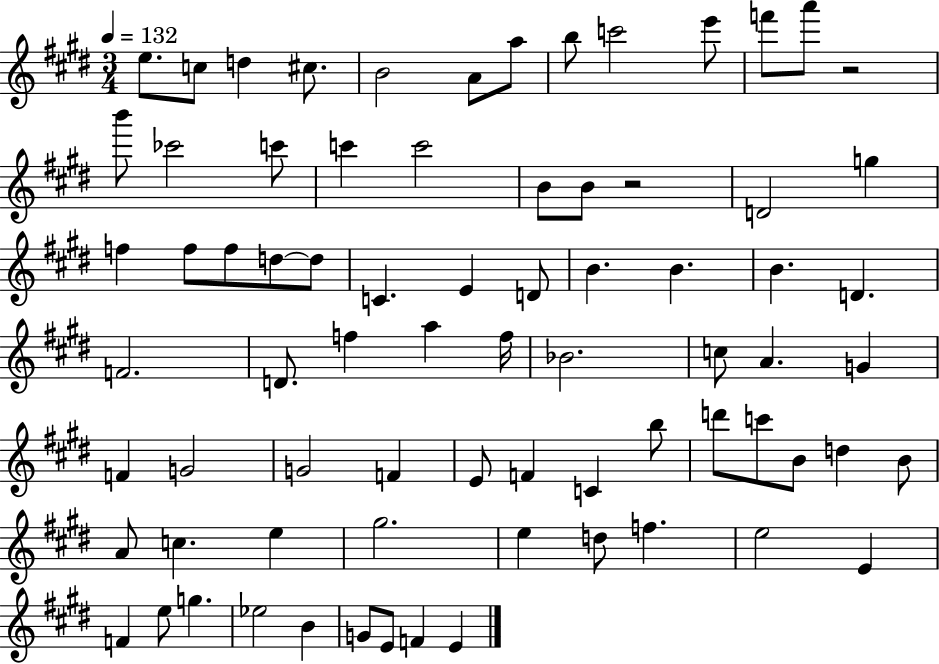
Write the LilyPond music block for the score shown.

{
  \clef treble
  \numericTimeSignature
  \time 3/4
  \key e \major
  \tempo 4 = 132
  e''8. c''8 d''4 cis''8. | b'2 a'8 a''8 | b''8 c'''2 e'''8 | f'''8 a'''8 r2 | \break b'''8 ces'''2 c'''8 | c'''4 c'''2 | b'8 b'8 r2 | d'2 g''4 | \break f''4 f''8 f''8 d''8~ d''8 | c'4. e'4 d'8 | b'4. b'4. | b'4. d'4. | \break f'2. | d'8. f''4 a''4 f''16 | bes'2. | c''8 a'4. g'4 | \break f'4 g'2 | g'2 f'4 | e'8 f'4 c'4 b''8 | d'''8 c'''8 b'8 d''4 b'8 | \break a'8 c''4. e''4 | gis''2. | e''4 d''8 f''4. | e''2 e'4 | \break f'4 e''8 g''4. | ees''2 b'4 | g'8 e'8 f'4 e'4 | \bar "|."
}